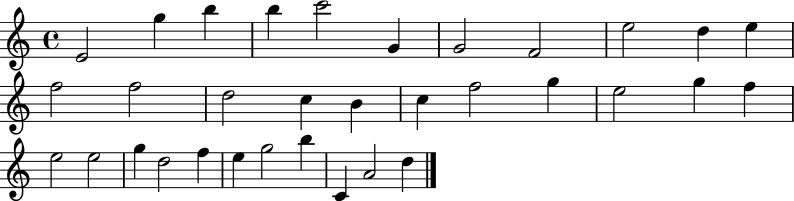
E4/h G5/q B5/q B5/q C6/h G4/q G4/h F4/h E5/h D5/q E5/q F5/h F5/h D5/h C5/q B4/q C5/q F5/h G5/q E5/h G5/q F5/q E5/h E5/h G5/q D5/h F5/q E5/q G5/h B5/q C4/q A4/h D5/q